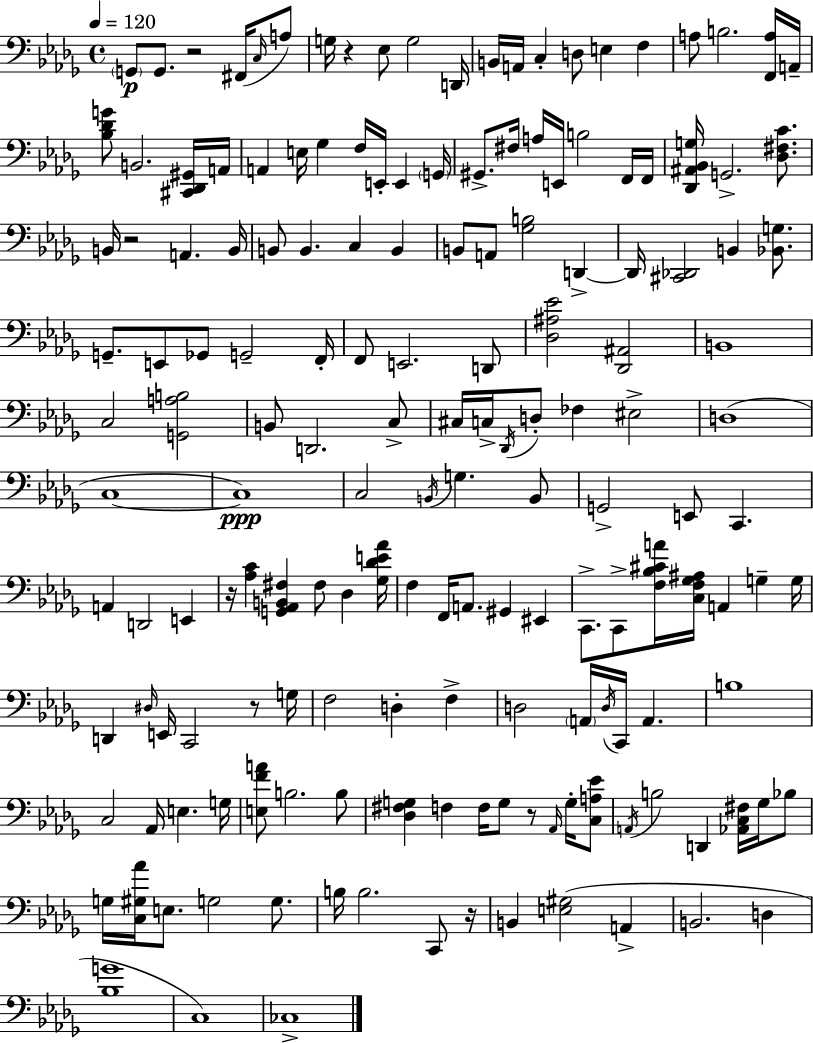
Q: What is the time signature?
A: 4/4